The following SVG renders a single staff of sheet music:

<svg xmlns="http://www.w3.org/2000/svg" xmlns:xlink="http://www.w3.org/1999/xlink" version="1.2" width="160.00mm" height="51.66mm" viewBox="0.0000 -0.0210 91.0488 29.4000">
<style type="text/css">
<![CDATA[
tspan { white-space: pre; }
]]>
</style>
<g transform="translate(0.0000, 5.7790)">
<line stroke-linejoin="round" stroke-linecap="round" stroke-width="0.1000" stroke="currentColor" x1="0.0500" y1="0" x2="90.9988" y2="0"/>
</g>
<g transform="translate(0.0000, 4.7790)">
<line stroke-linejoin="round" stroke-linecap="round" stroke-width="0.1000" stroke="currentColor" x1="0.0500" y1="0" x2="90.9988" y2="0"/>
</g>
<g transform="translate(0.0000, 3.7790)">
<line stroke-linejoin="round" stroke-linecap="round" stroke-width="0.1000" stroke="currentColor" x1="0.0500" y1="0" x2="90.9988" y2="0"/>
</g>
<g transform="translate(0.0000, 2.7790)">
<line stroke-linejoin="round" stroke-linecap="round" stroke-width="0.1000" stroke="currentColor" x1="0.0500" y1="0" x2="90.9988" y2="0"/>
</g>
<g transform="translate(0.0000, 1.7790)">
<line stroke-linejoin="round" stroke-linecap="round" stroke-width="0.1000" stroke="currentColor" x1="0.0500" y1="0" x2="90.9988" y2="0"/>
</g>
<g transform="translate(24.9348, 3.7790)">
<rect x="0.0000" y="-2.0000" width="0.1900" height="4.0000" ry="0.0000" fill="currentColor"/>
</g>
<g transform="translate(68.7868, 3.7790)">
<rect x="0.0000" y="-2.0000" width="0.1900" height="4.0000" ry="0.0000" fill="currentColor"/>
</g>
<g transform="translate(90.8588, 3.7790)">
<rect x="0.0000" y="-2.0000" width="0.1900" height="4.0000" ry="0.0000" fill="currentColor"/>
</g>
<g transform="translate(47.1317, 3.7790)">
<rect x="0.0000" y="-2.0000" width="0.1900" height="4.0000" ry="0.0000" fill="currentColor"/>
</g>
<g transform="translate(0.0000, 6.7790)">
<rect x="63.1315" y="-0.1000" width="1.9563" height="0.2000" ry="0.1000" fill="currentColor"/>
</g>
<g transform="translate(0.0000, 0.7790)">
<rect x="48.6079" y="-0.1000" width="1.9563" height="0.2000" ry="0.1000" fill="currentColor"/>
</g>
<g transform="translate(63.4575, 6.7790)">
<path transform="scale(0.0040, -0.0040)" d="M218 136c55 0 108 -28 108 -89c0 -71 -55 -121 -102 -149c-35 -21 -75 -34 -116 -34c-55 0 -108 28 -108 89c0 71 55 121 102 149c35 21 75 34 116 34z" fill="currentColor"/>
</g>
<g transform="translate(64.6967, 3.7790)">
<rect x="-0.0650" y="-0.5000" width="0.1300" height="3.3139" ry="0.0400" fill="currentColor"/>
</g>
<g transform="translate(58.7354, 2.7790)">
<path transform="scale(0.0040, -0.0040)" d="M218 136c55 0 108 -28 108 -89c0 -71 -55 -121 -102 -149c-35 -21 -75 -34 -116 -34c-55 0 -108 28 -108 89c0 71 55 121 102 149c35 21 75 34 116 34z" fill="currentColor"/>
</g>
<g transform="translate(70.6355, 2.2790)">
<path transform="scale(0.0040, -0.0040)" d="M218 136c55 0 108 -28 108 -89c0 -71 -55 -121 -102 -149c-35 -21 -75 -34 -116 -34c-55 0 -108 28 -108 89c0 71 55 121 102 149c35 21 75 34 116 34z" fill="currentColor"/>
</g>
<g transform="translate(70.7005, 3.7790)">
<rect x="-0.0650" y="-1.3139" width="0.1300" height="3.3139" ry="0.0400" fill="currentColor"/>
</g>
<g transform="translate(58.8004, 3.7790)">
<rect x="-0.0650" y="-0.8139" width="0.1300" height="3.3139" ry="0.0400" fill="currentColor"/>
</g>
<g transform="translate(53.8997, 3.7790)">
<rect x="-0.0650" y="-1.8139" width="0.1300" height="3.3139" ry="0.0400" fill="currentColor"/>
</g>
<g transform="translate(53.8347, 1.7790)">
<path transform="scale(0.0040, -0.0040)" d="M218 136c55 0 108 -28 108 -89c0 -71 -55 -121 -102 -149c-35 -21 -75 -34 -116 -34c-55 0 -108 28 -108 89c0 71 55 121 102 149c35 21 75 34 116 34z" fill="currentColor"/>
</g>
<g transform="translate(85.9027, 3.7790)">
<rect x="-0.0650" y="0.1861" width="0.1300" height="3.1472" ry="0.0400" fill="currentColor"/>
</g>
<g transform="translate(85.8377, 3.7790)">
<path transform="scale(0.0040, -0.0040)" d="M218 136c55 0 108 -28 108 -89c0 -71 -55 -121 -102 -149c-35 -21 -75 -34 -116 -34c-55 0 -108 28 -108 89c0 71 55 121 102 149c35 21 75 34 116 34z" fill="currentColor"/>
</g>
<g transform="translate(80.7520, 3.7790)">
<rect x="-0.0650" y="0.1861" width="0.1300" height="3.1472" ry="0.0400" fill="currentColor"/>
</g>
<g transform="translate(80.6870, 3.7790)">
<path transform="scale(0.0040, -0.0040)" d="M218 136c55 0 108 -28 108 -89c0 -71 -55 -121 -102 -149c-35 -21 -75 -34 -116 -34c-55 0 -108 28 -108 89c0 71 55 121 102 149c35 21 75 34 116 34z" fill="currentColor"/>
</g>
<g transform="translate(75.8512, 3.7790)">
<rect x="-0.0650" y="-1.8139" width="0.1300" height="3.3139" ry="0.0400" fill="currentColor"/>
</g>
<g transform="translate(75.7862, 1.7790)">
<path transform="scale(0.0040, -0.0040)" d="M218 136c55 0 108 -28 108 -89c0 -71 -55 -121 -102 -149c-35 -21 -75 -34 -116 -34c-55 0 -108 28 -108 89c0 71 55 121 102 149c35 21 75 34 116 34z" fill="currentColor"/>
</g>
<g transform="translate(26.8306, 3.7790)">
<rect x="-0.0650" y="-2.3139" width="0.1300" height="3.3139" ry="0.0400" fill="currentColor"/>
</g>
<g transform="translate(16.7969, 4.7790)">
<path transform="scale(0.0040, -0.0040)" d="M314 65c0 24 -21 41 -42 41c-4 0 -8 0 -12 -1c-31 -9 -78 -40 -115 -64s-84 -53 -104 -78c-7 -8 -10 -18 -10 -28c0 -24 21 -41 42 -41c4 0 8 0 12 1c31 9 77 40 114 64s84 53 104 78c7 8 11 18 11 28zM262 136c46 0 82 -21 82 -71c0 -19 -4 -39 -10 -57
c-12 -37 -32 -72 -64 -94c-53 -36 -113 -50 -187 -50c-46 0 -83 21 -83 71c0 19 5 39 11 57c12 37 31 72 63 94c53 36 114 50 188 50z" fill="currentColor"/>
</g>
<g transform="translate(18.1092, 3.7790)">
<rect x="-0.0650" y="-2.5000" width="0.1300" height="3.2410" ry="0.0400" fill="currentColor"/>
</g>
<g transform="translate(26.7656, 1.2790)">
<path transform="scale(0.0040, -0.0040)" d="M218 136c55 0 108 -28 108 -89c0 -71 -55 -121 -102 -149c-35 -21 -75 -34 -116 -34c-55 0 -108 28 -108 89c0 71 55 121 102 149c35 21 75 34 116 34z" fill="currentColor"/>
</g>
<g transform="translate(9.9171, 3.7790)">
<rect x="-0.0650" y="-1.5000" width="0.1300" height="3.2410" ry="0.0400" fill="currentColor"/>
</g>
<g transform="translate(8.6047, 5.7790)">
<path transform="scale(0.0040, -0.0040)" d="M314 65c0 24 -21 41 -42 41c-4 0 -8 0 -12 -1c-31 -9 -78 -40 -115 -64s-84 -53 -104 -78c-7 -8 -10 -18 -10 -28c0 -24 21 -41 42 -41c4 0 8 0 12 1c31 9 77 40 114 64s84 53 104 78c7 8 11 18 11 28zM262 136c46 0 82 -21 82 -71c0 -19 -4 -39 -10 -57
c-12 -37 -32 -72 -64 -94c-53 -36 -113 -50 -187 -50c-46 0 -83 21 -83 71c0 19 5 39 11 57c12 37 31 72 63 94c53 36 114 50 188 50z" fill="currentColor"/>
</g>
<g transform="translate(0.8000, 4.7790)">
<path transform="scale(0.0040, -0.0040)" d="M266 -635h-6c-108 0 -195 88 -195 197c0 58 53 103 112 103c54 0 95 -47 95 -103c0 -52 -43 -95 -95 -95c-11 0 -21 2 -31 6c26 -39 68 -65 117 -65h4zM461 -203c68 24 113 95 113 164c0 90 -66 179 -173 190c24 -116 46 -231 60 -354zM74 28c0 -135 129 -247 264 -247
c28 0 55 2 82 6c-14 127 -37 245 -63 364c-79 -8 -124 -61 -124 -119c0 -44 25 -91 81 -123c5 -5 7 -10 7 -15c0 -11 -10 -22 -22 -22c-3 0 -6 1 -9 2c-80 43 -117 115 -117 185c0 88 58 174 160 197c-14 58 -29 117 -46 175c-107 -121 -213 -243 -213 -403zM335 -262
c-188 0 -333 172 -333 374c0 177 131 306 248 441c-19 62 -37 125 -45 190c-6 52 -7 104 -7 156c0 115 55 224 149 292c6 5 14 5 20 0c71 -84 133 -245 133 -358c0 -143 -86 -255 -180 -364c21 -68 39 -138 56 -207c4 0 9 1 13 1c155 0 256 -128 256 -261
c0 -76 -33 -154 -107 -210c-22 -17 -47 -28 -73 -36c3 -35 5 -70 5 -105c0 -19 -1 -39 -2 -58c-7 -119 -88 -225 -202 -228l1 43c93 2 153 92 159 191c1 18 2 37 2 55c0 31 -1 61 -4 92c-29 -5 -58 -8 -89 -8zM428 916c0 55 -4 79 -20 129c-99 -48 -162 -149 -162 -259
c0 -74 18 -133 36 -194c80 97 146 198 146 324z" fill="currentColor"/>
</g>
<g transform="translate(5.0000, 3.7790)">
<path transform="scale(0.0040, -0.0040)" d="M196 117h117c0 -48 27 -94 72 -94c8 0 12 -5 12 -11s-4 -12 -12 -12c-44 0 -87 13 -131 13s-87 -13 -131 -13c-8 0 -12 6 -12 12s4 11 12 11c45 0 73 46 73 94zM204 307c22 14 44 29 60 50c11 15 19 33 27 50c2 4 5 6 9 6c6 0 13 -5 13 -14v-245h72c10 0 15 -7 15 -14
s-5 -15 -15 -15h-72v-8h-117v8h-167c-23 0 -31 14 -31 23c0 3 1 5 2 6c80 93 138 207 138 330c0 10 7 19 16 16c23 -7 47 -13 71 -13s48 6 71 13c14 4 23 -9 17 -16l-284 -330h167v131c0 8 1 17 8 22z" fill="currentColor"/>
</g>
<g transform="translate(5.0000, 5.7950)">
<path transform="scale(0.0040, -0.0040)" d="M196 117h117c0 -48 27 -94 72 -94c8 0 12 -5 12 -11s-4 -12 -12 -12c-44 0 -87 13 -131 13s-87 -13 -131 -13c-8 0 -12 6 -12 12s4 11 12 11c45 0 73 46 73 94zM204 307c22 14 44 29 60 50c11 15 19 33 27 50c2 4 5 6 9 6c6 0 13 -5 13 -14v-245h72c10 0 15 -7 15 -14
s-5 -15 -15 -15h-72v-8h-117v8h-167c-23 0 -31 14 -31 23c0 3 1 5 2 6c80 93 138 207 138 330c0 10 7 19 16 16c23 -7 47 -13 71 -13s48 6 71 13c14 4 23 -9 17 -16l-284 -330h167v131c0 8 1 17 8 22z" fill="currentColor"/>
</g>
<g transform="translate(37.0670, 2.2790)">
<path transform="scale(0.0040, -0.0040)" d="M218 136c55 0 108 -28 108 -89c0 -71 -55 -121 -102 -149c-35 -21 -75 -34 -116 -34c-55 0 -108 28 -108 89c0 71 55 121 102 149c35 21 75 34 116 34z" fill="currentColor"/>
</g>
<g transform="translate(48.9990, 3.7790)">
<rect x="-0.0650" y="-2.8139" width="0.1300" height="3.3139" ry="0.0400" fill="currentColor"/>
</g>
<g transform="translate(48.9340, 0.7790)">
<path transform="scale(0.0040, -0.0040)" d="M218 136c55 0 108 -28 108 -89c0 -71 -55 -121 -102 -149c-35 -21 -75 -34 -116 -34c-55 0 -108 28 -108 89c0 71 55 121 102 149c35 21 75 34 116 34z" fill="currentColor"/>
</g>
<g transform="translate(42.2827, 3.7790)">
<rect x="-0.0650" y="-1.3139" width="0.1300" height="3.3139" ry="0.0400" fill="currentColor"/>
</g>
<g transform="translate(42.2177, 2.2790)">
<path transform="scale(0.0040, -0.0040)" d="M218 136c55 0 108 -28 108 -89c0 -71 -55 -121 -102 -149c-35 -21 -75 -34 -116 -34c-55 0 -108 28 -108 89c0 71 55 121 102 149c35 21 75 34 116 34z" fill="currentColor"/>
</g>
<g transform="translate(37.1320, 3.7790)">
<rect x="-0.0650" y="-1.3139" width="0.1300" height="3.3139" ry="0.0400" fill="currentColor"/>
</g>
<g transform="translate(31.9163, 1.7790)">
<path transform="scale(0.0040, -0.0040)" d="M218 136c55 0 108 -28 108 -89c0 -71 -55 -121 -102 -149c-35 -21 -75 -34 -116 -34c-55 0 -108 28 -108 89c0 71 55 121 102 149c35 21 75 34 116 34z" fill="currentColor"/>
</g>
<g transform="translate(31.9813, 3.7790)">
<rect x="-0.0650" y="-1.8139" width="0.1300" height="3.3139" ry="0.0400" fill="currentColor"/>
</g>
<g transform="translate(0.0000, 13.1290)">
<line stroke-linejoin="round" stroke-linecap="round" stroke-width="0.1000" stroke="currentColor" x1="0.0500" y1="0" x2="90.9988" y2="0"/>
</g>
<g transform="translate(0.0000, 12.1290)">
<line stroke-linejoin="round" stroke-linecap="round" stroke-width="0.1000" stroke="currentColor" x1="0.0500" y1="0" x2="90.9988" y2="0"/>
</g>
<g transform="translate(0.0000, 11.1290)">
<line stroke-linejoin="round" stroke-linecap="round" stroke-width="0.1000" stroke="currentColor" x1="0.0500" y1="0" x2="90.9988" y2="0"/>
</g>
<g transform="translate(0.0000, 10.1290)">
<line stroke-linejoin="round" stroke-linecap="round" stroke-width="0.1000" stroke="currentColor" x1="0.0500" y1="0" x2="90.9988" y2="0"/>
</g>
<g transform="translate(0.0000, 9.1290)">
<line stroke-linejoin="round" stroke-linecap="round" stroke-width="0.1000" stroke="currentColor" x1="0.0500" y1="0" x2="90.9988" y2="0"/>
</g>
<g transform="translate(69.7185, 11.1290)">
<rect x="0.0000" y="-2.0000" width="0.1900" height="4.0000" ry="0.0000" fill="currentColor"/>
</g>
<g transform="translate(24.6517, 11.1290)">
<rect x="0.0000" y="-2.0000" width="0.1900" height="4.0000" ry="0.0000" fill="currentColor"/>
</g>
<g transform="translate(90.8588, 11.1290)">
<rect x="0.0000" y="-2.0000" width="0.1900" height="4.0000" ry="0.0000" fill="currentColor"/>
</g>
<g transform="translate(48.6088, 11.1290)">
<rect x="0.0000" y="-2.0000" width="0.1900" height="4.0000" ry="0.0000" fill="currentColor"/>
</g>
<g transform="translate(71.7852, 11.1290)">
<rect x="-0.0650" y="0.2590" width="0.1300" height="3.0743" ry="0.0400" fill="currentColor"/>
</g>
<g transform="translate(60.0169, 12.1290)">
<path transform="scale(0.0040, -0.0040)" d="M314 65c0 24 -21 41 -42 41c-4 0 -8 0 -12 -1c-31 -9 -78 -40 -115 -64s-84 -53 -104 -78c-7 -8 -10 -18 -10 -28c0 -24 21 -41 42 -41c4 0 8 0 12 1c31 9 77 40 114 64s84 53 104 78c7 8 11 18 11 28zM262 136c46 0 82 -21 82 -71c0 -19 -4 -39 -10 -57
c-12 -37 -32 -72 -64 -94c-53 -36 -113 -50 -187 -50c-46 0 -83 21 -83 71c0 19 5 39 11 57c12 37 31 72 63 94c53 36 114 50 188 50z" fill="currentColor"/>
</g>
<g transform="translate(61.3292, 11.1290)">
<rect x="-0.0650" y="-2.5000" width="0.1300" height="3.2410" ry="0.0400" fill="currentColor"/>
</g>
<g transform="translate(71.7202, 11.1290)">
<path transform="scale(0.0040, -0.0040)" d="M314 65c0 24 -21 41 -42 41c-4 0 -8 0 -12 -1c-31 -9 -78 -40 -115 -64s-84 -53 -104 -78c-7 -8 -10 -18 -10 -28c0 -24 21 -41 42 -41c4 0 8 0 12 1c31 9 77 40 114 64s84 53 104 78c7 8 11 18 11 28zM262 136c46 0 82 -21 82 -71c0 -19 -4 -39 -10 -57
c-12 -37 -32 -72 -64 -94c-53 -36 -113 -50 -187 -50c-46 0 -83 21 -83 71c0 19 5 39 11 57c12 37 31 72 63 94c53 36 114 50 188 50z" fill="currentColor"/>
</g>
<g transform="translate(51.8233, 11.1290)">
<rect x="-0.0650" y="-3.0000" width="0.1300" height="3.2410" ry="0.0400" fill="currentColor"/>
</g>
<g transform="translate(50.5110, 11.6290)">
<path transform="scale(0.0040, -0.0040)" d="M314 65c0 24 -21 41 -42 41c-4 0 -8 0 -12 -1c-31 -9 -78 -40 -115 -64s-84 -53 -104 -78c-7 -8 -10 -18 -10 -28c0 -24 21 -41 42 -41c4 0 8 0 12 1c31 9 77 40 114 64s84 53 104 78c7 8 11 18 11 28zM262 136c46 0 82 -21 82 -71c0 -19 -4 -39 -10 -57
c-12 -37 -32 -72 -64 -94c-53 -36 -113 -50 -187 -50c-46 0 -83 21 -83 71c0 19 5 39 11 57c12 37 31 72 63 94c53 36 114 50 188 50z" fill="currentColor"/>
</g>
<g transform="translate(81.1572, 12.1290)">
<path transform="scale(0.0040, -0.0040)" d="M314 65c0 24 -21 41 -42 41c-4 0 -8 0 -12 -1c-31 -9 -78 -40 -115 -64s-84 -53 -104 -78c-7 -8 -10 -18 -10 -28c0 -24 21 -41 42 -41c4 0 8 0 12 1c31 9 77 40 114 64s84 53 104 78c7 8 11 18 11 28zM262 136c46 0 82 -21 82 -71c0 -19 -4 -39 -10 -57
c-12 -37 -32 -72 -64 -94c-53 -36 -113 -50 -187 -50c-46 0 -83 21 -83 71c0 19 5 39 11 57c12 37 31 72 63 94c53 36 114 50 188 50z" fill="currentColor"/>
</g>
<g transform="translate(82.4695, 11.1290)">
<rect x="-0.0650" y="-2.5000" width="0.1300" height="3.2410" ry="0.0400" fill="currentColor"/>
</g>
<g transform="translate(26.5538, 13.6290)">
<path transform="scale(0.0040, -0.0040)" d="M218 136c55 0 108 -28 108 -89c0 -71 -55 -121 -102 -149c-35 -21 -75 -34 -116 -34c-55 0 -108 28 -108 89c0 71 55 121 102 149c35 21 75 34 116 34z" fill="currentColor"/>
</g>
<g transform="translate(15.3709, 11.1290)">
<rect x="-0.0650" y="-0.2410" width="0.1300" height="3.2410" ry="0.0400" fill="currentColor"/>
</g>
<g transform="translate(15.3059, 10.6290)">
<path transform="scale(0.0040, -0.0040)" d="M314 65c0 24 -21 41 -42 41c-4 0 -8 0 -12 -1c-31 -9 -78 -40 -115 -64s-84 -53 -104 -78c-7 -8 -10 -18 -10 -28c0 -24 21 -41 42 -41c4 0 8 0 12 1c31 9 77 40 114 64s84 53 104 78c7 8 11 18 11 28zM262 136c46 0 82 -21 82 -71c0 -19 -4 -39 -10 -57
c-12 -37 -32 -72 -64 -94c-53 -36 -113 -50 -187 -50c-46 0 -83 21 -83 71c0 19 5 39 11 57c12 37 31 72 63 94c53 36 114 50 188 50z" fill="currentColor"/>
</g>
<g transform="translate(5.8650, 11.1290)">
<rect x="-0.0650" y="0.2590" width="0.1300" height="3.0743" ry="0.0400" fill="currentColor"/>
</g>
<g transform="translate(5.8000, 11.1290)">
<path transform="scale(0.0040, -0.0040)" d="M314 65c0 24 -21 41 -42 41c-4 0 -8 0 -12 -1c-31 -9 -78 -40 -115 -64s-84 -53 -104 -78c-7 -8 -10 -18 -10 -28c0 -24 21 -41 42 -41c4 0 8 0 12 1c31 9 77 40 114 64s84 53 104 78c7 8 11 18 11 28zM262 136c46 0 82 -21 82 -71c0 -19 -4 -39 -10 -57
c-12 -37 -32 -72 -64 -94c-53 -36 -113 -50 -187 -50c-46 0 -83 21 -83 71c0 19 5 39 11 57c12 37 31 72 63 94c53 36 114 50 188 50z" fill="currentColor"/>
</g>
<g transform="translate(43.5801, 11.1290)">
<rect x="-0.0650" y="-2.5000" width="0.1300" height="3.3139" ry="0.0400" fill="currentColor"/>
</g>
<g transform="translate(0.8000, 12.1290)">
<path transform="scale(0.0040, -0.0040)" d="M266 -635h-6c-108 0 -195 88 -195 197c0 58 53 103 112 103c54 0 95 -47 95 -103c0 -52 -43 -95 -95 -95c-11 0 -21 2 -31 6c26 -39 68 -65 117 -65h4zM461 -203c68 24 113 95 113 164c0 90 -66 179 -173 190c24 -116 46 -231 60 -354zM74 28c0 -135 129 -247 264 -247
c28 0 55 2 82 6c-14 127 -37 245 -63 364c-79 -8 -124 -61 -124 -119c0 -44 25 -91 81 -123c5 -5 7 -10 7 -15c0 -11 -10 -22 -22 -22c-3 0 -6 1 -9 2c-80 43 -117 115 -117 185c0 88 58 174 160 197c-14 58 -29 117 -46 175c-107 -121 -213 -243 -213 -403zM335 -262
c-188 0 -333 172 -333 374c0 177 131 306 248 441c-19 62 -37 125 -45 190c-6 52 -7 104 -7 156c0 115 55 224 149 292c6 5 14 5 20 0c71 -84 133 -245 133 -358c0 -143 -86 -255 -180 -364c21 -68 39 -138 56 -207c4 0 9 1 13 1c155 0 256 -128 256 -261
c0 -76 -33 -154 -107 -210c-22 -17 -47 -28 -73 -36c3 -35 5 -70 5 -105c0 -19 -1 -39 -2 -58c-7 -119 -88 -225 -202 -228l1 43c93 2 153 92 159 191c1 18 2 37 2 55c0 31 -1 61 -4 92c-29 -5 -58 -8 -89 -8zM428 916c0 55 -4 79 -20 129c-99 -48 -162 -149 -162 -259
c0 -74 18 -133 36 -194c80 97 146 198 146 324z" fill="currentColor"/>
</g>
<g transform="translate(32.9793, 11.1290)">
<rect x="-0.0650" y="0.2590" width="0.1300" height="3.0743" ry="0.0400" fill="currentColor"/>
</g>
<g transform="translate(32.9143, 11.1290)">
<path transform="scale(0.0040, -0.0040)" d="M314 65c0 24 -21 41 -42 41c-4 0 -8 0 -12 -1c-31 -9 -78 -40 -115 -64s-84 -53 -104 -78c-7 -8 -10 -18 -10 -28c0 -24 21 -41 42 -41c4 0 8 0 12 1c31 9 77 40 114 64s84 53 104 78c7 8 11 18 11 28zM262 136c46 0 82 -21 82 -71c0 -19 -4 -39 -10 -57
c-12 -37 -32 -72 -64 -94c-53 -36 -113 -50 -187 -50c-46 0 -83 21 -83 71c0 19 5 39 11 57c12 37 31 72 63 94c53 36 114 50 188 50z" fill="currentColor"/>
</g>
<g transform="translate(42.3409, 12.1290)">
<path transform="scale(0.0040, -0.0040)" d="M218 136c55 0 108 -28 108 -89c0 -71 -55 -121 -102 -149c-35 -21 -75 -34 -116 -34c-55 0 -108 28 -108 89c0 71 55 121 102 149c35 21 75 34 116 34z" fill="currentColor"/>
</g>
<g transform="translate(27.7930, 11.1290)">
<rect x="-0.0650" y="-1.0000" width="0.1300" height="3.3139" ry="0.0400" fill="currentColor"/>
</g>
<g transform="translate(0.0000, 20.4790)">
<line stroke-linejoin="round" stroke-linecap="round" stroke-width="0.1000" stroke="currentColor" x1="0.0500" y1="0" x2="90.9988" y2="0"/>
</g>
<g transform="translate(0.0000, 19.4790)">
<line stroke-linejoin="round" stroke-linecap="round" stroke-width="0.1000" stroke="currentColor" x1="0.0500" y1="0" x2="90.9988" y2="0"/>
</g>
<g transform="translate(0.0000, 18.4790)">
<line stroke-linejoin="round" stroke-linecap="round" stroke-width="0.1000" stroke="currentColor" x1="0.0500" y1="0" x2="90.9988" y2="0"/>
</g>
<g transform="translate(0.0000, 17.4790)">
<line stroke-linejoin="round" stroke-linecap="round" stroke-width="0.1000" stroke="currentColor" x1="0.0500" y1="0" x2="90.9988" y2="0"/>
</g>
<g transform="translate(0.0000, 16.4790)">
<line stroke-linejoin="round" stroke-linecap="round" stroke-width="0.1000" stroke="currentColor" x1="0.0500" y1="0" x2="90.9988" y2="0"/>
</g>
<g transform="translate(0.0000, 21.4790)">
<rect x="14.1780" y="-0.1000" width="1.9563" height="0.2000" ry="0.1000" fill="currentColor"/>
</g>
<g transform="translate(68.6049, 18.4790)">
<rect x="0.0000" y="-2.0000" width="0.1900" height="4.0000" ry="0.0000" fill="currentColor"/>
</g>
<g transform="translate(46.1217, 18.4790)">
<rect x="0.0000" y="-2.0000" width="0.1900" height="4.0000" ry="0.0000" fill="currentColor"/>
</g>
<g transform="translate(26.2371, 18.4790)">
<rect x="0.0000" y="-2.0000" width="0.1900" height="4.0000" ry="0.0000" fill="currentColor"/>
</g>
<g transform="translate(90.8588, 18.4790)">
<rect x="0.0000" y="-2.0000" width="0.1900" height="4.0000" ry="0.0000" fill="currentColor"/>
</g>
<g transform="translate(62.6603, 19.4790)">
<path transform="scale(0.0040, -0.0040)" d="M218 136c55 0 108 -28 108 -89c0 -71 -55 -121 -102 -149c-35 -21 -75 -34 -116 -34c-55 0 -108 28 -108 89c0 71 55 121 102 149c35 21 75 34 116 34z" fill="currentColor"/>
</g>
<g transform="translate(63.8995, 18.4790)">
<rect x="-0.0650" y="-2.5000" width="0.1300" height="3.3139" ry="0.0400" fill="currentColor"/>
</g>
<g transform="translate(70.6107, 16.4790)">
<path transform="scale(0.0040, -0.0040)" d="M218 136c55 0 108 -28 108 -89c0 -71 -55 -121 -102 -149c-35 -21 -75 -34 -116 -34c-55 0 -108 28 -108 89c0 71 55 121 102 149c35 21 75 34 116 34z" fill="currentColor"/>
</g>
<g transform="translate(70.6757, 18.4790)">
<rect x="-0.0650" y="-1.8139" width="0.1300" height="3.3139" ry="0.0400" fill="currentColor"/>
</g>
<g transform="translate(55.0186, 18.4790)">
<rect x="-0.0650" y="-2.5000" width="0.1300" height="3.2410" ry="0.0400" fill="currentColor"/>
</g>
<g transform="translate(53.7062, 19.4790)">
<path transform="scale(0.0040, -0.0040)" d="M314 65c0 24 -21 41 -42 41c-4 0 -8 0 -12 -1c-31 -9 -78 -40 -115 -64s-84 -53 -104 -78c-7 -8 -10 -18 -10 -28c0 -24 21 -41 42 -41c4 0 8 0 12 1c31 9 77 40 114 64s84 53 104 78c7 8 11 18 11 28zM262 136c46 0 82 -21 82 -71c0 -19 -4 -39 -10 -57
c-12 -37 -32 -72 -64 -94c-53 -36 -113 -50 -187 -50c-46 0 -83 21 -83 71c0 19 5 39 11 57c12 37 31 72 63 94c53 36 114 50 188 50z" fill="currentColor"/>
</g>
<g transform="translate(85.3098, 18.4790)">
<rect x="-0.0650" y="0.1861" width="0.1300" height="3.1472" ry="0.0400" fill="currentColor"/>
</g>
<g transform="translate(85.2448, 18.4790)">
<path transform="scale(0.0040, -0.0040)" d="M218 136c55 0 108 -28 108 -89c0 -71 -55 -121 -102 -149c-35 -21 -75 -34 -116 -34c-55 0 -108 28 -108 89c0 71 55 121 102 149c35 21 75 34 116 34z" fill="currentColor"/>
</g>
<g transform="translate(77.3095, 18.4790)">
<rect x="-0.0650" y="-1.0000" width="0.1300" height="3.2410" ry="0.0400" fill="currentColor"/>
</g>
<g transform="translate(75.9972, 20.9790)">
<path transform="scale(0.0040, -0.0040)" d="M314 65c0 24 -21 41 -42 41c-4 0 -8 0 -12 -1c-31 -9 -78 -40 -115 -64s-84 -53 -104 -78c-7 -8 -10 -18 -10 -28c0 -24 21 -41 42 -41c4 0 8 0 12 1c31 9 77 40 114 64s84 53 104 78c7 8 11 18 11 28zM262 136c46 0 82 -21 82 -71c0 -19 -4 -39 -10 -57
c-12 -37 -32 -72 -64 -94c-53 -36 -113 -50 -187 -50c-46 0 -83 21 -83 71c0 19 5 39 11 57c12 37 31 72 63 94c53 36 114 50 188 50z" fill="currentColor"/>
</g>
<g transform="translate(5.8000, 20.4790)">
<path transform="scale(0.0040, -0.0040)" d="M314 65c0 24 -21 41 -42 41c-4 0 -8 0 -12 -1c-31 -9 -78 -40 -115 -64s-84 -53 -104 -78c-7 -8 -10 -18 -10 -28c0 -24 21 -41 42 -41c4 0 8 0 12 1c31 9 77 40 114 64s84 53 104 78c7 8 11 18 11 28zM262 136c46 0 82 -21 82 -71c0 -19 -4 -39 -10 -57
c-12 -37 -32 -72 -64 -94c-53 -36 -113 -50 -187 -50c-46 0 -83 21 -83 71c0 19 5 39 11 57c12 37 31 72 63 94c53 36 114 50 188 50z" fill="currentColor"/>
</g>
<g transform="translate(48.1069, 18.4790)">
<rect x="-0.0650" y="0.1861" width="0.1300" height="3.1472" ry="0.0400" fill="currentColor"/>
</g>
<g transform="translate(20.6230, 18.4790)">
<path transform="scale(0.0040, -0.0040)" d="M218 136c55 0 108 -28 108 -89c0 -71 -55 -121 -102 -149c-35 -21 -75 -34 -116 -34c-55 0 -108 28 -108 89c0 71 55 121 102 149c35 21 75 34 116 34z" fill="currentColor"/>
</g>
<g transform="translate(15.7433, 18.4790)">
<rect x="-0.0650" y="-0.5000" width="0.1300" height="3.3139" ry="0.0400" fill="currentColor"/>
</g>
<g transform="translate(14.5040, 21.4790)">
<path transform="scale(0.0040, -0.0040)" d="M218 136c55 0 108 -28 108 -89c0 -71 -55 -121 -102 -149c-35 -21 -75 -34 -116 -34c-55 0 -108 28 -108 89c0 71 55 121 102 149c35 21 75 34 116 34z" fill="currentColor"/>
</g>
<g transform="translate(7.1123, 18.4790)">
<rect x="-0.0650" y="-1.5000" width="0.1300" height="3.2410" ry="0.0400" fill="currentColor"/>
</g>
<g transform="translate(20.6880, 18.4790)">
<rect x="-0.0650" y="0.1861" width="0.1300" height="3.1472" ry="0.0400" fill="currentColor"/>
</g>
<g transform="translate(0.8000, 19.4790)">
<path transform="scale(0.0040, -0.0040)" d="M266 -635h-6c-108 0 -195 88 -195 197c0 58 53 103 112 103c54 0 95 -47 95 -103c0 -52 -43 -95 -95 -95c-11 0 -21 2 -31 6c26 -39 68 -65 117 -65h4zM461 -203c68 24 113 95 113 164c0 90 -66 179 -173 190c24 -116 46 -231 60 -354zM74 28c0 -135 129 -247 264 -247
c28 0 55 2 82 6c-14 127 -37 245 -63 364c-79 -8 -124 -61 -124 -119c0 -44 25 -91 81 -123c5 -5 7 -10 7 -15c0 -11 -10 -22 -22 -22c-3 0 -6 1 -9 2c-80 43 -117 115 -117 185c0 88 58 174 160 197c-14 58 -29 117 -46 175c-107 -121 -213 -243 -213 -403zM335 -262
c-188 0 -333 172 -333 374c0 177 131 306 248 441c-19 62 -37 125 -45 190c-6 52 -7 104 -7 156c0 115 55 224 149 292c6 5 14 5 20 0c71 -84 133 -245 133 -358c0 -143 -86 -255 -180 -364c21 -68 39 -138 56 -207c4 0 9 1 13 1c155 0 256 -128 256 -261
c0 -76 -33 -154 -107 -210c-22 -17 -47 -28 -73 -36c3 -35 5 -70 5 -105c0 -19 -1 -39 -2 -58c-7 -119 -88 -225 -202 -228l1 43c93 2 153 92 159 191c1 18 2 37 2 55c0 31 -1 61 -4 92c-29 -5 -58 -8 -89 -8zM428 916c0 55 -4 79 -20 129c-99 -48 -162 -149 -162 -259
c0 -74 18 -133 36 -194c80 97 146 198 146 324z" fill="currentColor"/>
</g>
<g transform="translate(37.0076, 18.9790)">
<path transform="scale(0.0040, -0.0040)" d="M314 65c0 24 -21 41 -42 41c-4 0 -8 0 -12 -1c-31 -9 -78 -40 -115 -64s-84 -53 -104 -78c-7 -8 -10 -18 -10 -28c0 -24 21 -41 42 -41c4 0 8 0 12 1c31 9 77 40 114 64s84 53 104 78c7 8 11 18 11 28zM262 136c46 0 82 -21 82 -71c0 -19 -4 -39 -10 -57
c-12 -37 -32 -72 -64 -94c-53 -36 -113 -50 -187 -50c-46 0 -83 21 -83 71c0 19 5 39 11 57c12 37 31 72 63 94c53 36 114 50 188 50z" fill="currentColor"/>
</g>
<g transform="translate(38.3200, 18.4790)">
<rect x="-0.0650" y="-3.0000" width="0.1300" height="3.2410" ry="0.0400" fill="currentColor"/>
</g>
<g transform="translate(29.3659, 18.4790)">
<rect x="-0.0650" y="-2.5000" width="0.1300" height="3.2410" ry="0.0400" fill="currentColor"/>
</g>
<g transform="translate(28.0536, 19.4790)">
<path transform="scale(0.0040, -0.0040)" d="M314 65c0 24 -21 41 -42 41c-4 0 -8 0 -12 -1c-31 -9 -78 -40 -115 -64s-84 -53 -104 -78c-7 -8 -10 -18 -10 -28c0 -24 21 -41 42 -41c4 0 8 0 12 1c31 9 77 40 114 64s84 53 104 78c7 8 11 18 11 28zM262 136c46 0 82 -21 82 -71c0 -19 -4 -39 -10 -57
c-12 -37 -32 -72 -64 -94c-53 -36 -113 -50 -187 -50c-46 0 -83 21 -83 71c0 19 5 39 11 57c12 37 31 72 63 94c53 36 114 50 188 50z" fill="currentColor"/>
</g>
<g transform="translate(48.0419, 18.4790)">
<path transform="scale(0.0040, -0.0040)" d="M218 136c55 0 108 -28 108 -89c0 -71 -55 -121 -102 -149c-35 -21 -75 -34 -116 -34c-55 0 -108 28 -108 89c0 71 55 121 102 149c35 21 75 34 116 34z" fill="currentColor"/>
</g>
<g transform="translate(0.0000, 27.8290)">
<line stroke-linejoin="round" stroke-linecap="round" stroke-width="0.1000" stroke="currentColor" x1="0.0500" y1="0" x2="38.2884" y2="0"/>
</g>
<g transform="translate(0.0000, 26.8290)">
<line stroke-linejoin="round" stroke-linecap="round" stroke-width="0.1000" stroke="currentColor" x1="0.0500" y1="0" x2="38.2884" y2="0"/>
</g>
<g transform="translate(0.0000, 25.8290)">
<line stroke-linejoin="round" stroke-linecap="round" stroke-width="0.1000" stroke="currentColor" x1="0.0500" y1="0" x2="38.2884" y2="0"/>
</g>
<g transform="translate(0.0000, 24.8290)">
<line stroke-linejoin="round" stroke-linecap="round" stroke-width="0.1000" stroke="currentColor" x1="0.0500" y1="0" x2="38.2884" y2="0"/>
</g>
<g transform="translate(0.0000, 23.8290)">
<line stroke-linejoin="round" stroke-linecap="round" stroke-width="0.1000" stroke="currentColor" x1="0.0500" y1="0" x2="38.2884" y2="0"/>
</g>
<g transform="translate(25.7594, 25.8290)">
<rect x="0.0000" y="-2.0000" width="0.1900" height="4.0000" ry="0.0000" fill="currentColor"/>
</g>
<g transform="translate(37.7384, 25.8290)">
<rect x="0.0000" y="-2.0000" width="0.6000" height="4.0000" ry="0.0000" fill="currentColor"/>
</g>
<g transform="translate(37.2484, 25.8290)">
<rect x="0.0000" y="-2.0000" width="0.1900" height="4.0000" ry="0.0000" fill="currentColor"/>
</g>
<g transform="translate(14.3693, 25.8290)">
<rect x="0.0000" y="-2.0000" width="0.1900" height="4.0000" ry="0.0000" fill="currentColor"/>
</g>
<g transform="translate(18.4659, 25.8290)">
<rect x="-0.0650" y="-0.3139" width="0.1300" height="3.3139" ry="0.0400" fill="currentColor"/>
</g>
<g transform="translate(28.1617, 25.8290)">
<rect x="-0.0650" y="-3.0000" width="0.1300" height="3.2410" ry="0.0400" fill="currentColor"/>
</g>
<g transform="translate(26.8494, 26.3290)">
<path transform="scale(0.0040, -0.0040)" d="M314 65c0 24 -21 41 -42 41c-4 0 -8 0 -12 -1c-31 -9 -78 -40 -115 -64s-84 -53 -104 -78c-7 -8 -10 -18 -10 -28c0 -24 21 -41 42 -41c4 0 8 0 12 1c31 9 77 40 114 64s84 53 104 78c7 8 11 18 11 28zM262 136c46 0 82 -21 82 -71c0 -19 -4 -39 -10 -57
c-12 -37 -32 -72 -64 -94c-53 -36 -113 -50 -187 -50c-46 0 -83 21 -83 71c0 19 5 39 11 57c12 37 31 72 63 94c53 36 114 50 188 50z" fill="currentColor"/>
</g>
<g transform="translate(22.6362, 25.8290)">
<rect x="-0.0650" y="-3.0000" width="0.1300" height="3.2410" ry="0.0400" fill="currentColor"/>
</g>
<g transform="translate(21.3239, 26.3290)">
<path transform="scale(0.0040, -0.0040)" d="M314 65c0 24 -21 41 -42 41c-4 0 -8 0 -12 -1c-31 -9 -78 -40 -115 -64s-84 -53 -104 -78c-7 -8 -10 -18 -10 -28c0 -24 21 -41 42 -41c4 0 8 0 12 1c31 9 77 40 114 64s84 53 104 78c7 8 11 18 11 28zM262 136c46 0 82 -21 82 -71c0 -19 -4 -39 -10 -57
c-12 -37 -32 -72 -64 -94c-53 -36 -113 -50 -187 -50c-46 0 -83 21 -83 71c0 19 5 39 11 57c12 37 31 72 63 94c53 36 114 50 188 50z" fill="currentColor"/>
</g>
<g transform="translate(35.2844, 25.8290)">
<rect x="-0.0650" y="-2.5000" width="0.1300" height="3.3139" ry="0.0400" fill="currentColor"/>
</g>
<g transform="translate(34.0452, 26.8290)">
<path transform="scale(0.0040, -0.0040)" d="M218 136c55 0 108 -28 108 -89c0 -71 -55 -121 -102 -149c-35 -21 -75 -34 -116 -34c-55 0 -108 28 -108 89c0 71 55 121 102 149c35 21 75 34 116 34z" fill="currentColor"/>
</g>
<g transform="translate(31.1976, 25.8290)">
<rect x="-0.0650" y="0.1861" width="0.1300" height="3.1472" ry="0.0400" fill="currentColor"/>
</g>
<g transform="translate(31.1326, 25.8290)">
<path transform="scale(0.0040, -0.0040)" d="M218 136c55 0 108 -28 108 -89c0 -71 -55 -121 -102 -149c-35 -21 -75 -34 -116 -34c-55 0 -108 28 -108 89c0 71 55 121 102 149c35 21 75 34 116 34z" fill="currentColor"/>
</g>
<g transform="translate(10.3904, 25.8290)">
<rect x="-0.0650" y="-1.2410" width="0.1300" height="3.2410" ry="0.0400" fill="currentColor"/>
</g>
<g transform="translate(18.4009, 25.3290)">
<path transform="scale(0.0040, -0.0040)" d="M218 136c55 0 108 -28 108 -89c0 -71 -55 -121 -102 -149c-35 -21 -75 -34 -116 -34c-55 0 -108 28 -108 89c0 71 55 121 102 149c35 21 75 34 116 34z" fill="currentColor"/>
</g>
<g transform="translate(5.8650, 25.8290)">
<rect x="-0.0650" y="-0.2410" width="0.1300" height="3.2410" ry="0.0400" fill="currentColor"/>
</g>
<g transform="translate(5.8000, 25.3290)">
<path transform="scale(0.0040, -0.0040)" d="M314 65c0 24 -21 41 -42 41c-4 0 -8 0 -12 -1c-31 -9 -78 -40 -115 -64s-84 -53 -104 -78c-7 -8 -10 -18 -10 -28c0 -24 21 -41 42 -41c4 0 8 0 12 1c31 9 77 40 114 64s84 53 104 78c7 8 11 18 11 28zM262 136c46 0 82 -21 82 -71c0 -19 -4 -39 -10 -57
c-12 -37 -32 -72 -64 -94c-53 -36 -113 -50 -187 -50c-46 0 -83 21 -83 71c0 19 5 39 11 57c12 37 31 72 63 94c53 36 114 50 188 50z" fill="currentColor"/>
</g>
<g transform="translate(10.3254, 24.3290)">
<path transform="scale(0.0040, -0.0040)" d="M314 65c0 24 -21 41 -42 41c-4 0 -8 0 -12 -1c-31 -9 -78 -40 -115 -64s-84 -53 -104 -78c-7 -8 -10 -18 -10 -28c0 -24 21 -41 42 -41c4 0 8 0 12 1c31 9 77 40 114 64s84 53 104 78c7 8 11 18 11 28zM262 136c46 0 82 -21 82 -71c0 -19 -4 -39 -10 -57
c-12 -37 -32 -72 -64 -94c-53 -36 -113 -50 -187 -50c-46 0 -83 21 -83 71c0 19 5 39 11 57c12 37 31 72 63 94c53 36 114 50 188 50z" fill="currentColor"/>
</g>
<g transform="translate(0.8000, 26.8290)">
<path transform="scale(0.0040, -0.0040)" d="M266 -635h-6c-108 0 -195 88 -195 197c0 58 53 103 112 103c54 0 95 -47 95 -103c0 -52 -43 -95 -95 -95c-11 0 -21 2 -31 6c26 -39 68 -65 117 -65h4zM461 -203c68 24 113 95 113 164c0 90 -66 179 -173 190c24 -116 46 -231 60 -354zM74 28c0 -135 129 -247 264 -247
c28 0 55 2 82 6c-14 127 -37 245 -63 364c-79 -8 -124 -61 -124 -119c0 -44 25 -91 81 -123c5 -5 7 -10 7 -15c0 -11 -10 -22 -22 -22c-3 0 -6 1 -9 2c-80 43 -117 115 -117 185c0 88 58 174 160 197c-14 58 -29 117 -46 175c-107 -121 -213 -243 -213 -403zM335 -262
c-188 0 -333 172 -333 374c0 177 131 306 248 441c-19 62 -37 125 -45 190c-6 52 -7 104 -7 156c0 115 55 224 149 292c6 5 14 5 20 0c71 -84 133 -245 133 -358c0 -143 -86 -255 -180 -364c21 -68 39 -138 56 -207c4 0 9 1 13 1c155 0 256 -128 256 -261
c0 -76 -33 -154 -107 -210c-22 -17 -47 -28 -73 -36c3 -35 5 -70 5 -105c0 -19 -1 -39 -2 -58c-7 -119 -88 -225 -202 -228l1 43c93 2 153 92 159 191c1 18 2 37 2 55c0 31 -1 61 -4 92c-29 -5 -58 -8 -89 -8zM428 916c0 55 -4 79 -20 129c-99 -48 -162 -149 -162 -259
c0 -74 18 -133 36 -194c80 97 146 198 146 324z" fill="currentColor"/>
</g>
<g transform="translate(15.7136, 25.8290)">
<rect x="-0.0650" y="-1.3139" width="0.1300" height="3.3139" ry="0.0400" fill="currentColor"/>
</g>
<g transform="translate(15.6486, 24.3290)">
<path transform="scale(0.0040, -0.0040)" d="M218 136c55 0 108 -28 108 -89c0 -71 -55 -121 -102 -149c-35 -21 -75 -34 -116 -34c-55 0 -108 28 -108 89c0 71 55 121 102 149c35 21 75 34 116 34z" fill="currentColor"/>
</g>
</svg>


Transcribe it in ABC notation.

X:1
T:
M:4/4
L:1/8
K:C
E4 G4 | g2 f2 e2 e2 | a2 f2 d2 C2 | e2 f2 B2 B2 |
B4 c4 | D2 B4 G2 | A4 G4 | B4 G4 |
E4 C2 B2 | G4 A4 | B2 G4 G2 | f2 D4 B2 |
c4 e4 | e2 c2 A4 | A4 B2 G2 |]